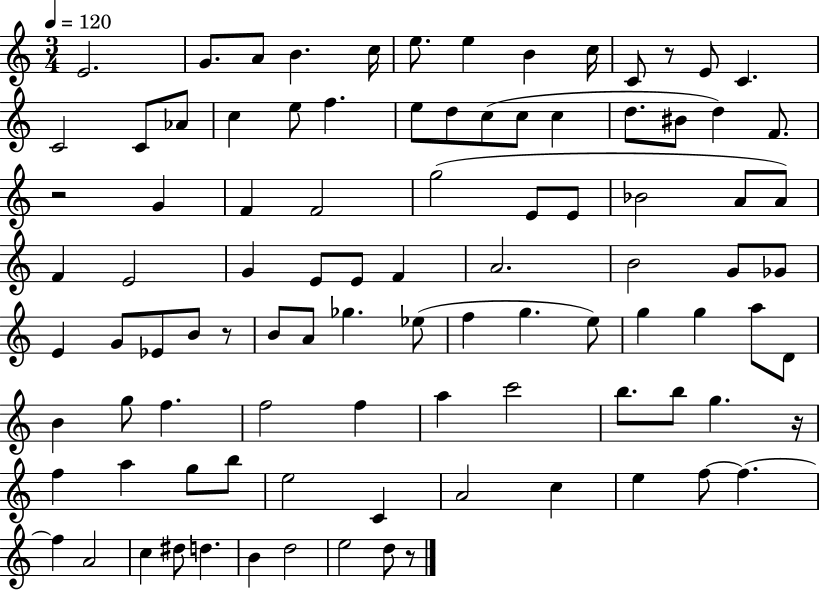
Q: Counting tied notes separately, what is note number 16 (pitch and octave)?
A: C5